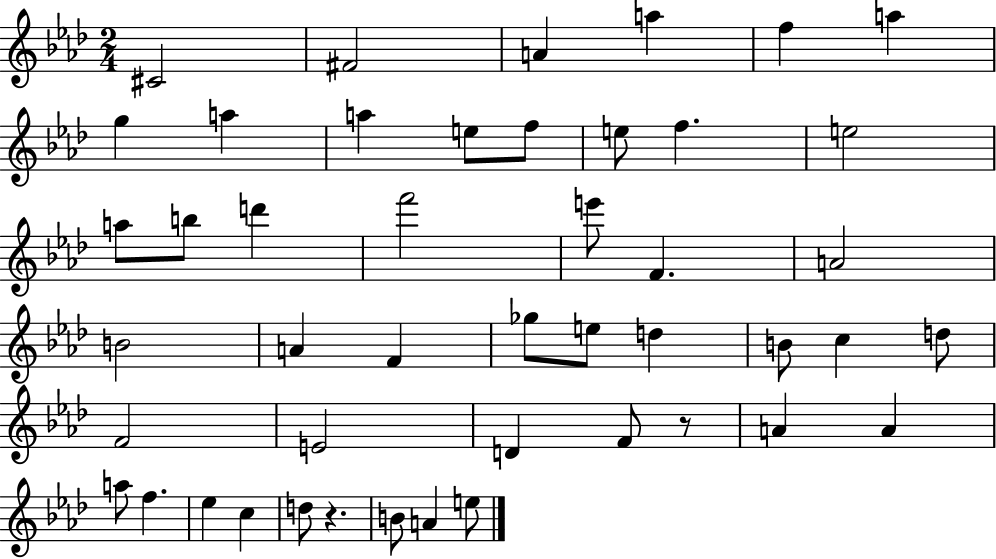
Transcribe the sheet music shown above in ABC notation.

X:1
T:
M:2/4
L:1/8
K:Ab
^C4 | ^F4 | =A2 =a2 | f2 =a2 |
g2 =a2 | =a2 =e f | =e f3 | =e4 |
=a =b =d'2 | f'4 | =e' F3 | =A4 |
=B4 | =A2 F2 | _g =e =d2 | =B c2 =d |
F4 | =E4 | =D2 F z | =A2 =A2 |
=a f3 | e2 c2 | =d z3 | =B =A2 =e |]